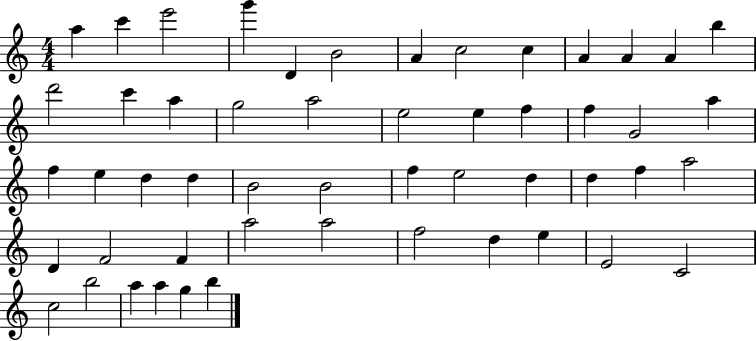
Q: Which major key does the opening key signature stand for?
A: C major